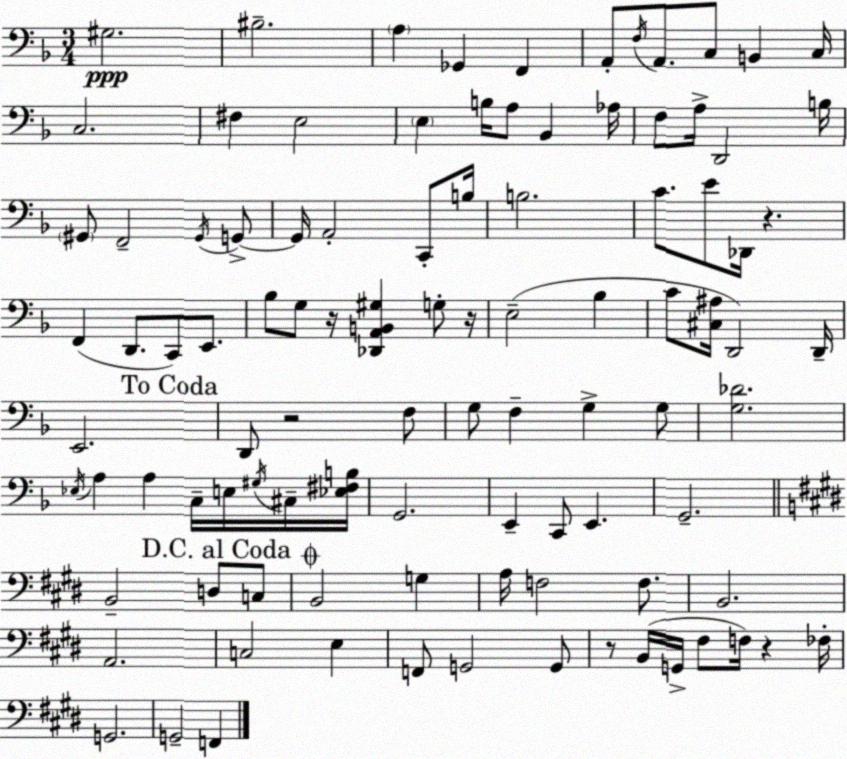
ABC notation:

X:1
T:
M:3/4
L:1/8
K:Dm clef=bass
!ppp!^G,6 | !tenuto!^B,6 | A,2 _G,,2 F,,2 | .A,, {/F,/2} A,,3/2 C, =B,,2 C,/2 |
C,6 | ^F,2 E,4 | E,2 =B,/2 A, _B,,2 _A,/2 | F, !accent!A,/2 D,,4 =B,/2 |
^G,, !tenuto!F,,4 {/^G,,/2} !accent!=G,,- | G,,/2 .A,,4 .C,, =B,/2 | =B,6 | C3/2 E _D,,/2 z3 |
(F,,2 D,,3/2 C,,) E,,3/2 | B, G, z/2 [_D,,A,,=B,,^G,]2 .=G, z/2 | (!tenuto!E,4 B,2 | C [^C,^A,]/2 D,,4) !tenuto!D,,/2 |
E,,6 "^To Coda"| D,, z4 F, | G, !tenuto!F,2 !accent!G,2 G, | [G,_D]6 |
{/_E,/2} A,2 A,2 !tenuto!C,/2 =E,/2 {/^G,/2} !tenuto!^C,/2 [_E,^F,=B,]/2 | G,,6 | !tenuto!E,,2 C,, E,,3 | !tenuto!G,,6 ||
K:E clef=bass
!tenuto!B,,4 =D, =C, "^D.C. al Coda"| !coda!B,,4 =G,2 | A,/2 =F,4 =F,3/2 | B,,6 |
A,,6 | =C,4 E,2 | =F,, =G,,4 =G,, | z (B,,/2 !accent!=G,,/2 F, =F,/2) z2 ._F,/2 |
=G,,6 | !tenuto!=G,,4 =F,,2 |]